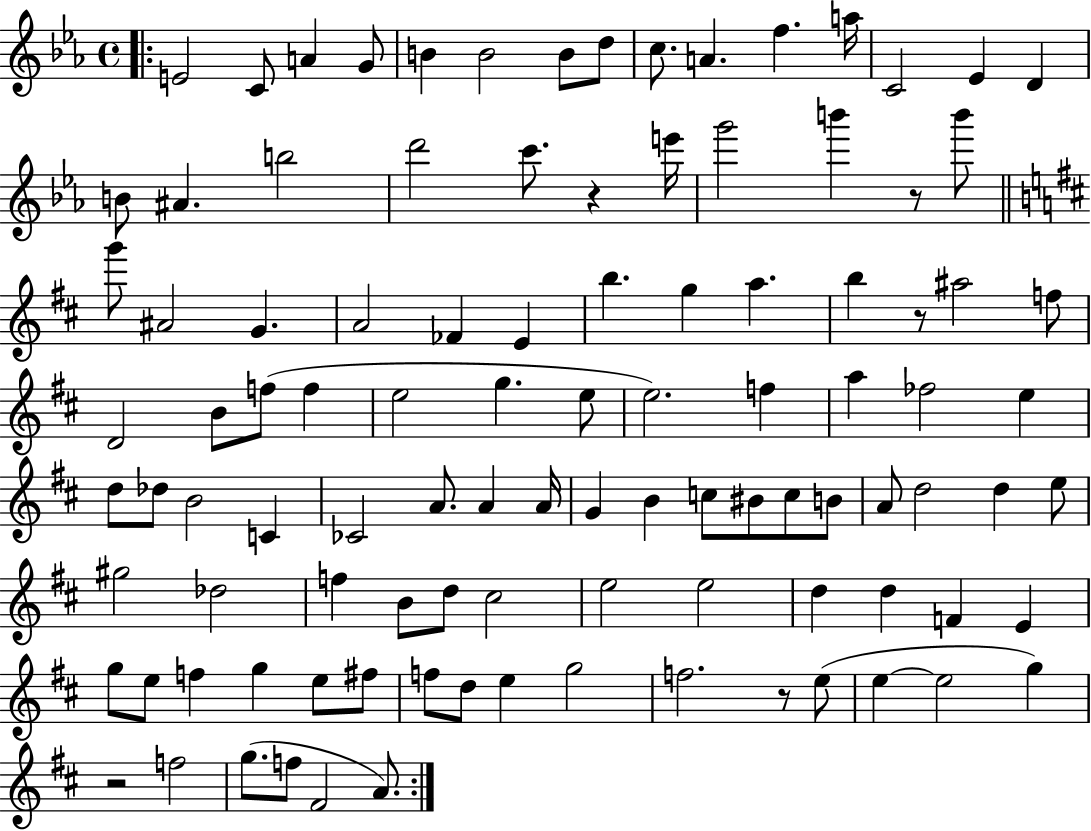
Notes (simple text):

E4/h C4/e A4/q G4/e B4/q B4/h B4/e D5/e C5/e. A4/q. F5/q. A5/s C4/h Eb4/q D4/q B4/e A#4/q. B5/h D6/h C6/e. R/q E6/s G6/h B6/q R/e B6/e G6/e A#4/h G4/q. A4/h Fb4/q E4/q B5/q. G5/q A5/q. B5/q R/e A#5/h F5/e D4/h B4/e F5/e F5/q E5/h G5/q. E5/e E5/h. F5/q A5/q Fb5/h E5/q D5/e Db5/e B4/h C4/q Cb4/h A4/e. A4/q A4/s G4/q B4/q C5/e B#4/e C5/e B4/e A4/e D5/h D5/q E5/e G#5/h Db5/h F5/q B4/e D5/e C#5/h E5/h E5/h D5/q D5/q F4/q E4/q G5/e E5/e F5/q G5/q E5/e F#5/e F5/e D5/e E5/q G5/h F5/h. R/e E5/e E5/q E5/h G5/q R/h F5/h G5/e. F5/e F#4/h A4/e.